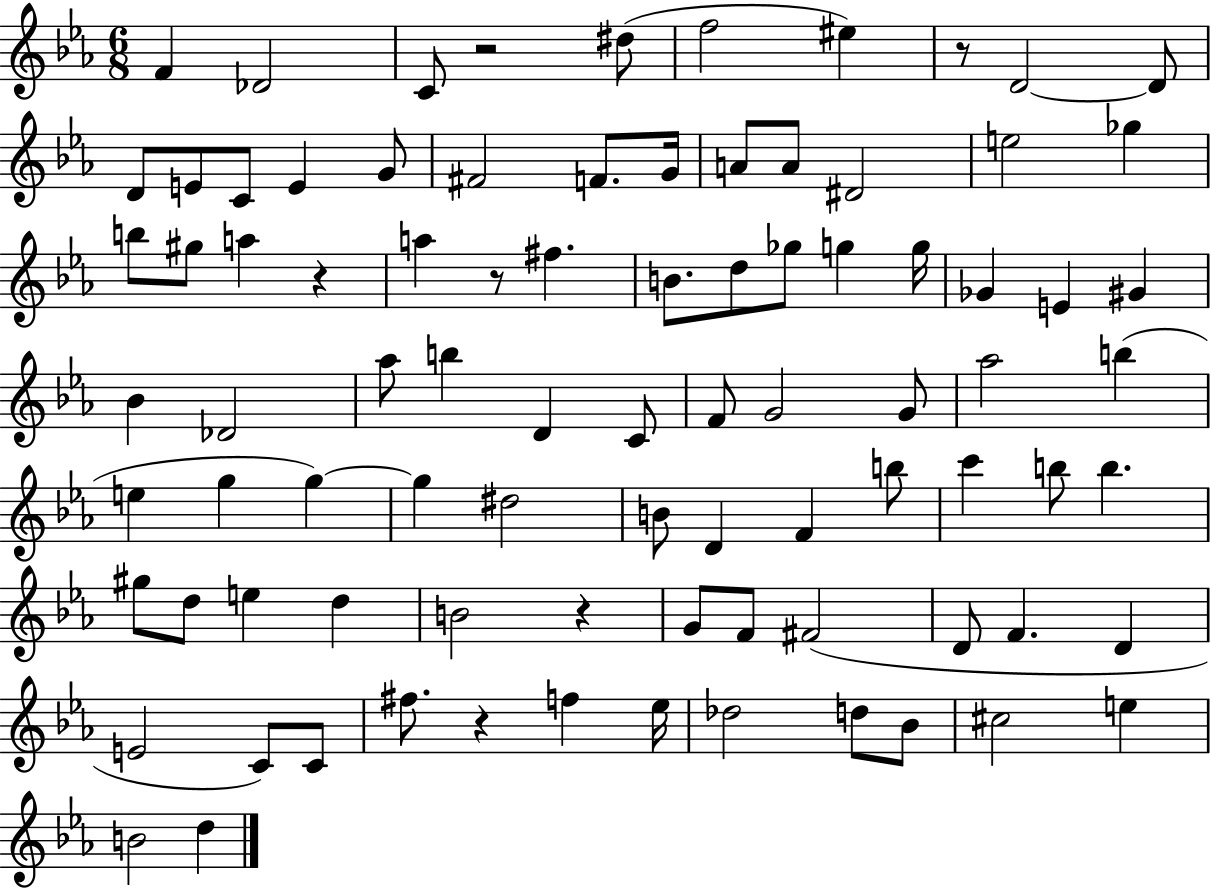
{
  \clef treble
  \numericTimeSignature
  \time 6/8
  \key ees \major
  f'4 des'2 | c'8 r2 dis''8( | f''2 eis''4) | r8 d'2~ d'8 | \break d'8 e'8 c'8 e'4 g'8 | fis'2 f'8. g'16 | a'8 a'8 dis'2 | e''2 ges''4 | \break b''8 gis''8 a''4 r4 | a''4 r8 fis''4. | b'8. d''8 ges''8 g''4 g''16 | ges'4 e'4 gis'4 | \break bes'4 des'2 | aes''8 b''4 d'4 c'8 | f'8 g'2 g'8 | aes''2 b''4( | \break e''4 g''4 g''4~) | g''4 dis''2 | b'8 d'4 f'4 b''8 | c'''4 b''8 b''4. | \break gis''8 d''8 e''4 d''4 | b'2 r4 | g'8 f'8 fis'2( | d'8 f'4. d'4 | \break e'2 c'8) c'8 | fis''8. r4 f''4 ees''16 | des''2 d''8 bes'8 | cis''2 e''4 | \break b'2 d''4 | \bar "|."
}